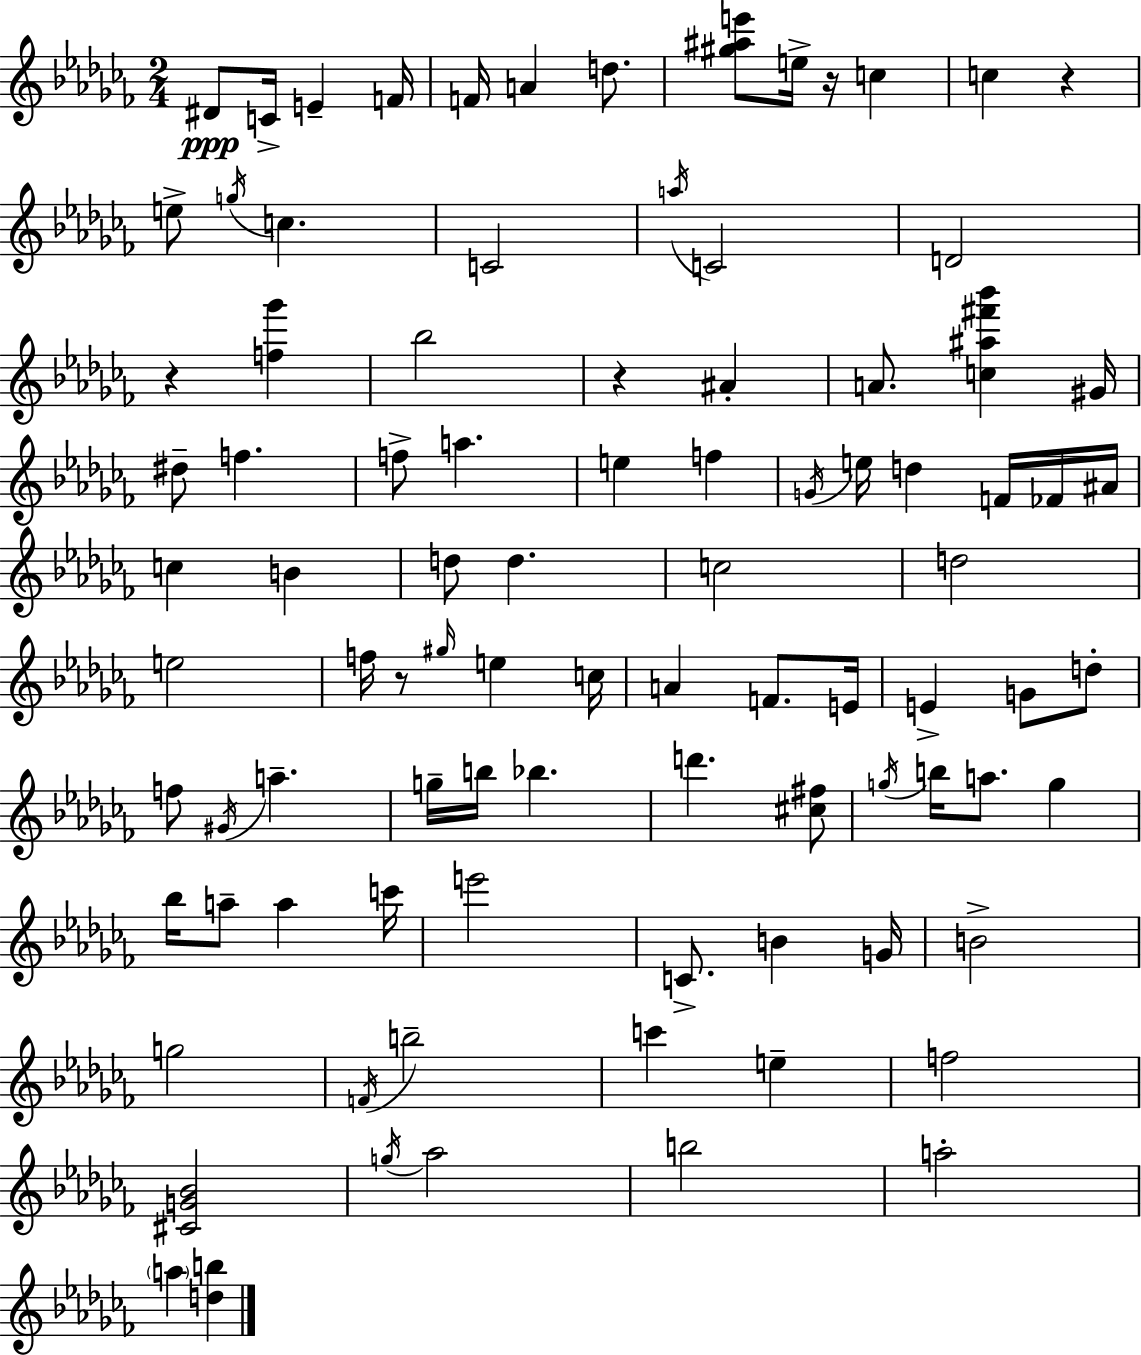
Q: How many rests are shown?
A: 5